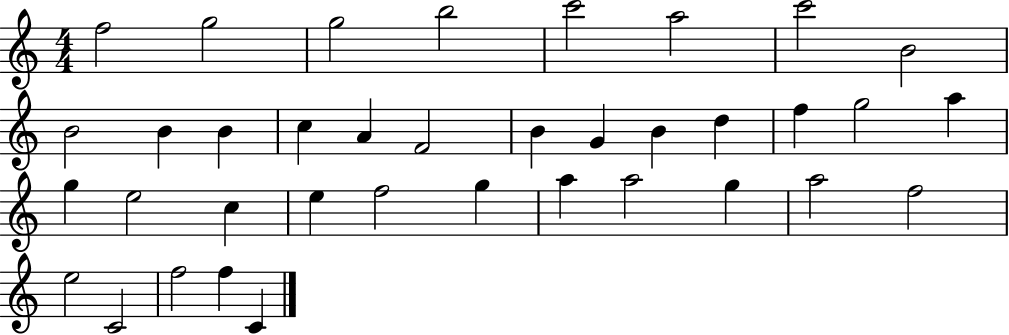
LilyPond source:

{
  \clef treble
  \numericTimeSignature
  \time 4/4
  \key c \major
  f''2 g''2 | g''2 b''2 | c'''2 a''2 | c'''2 b'2 | \break b'2 b'4 b'4 | c''4 a'4 f'2 | b'4 g'4 b'4 d''4 | f''4 g''2 a''4 | \break g''4 e''2 c''4 | e''4 f''2 g''4 | a''4 a''2 g''4 | a''2 f''2 | \break e''2 c'2 | f''2 f''4 c'4 | \bar "|."
}